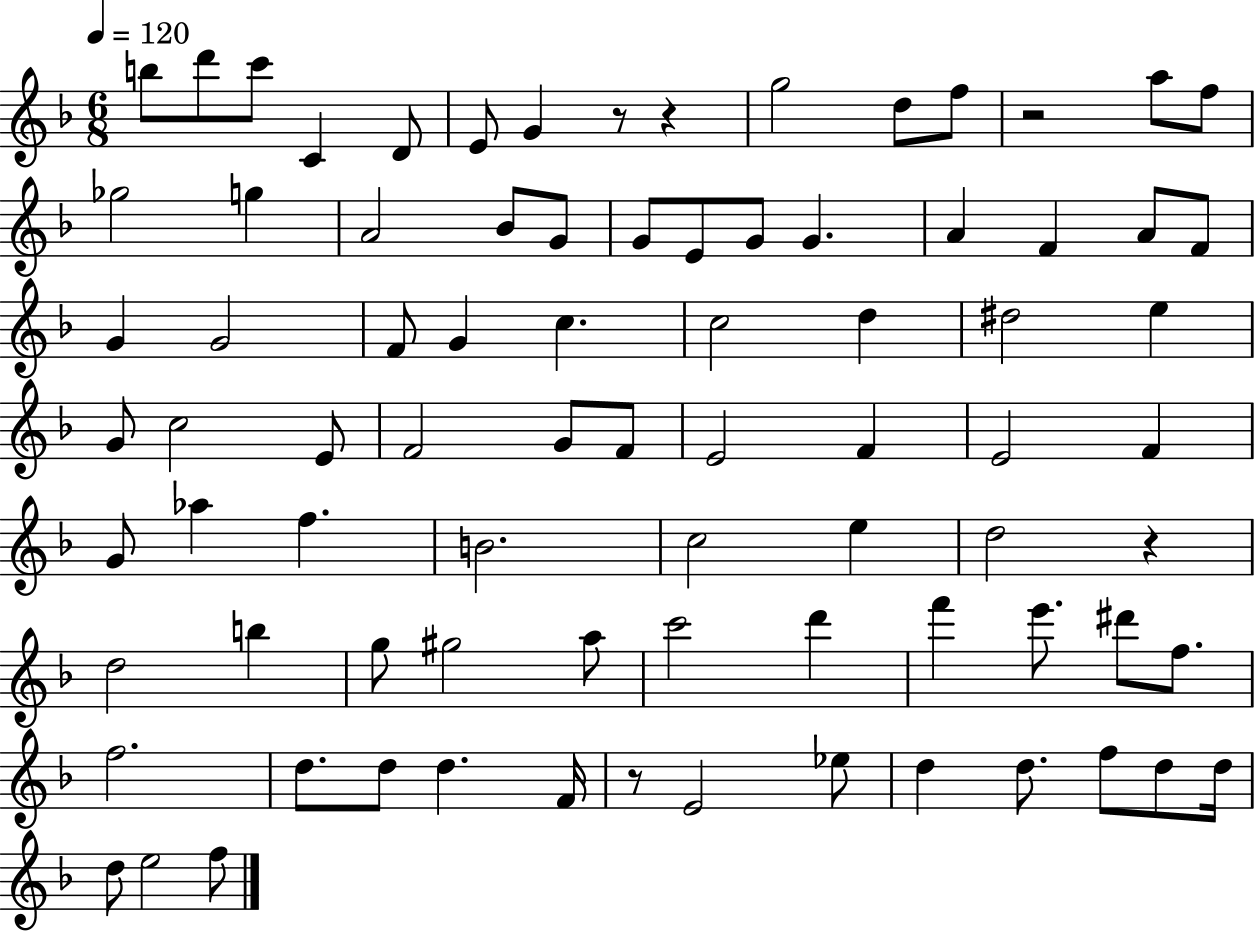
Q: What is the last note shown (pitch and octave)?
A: F5